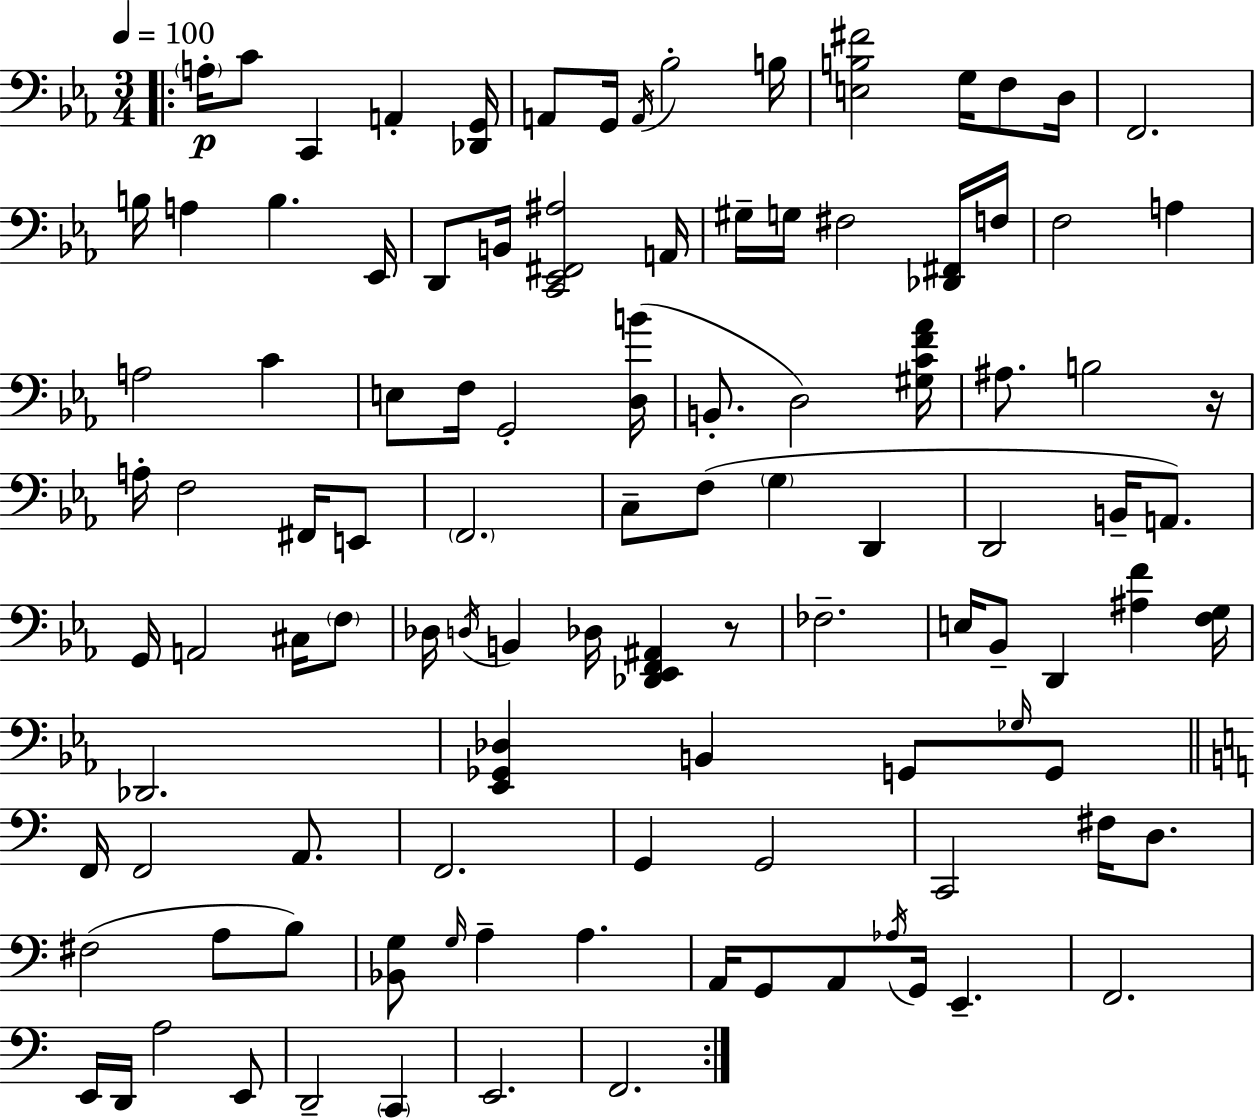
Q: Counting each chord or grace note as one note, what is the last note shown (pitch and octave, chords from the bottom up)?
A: F2